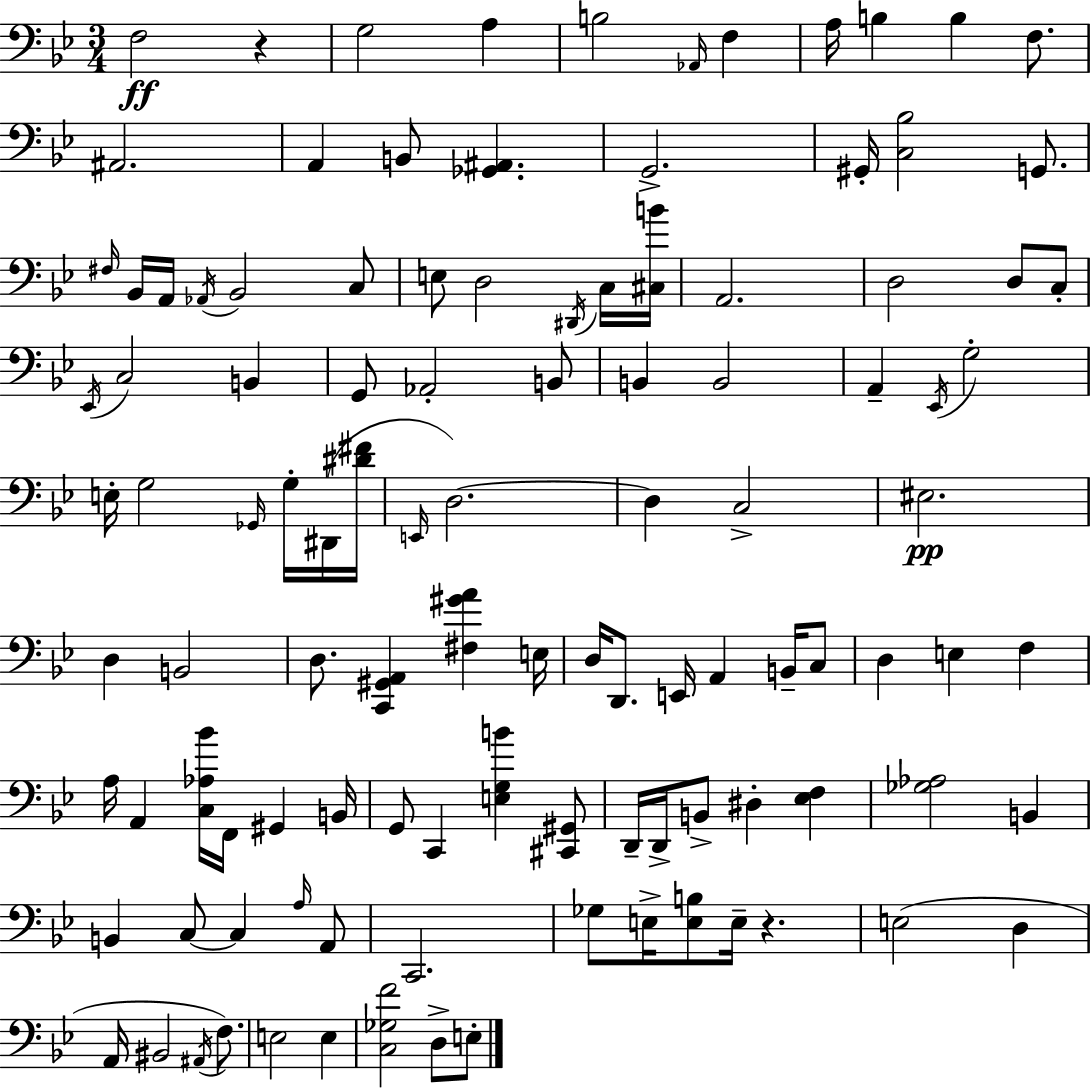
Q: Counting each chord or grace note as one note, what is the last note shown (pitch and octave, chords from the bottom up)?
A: E3